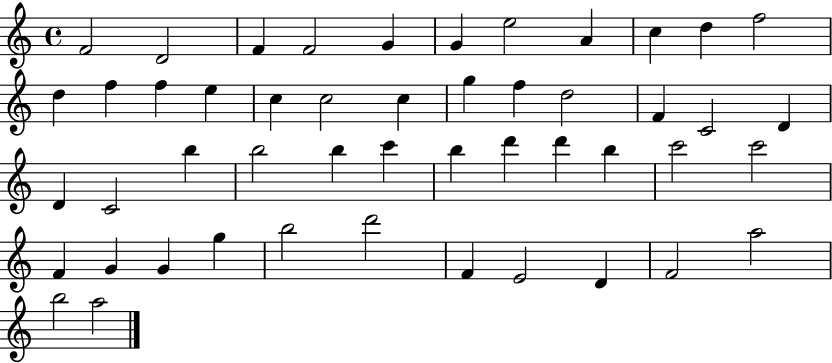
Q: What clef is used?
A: treble